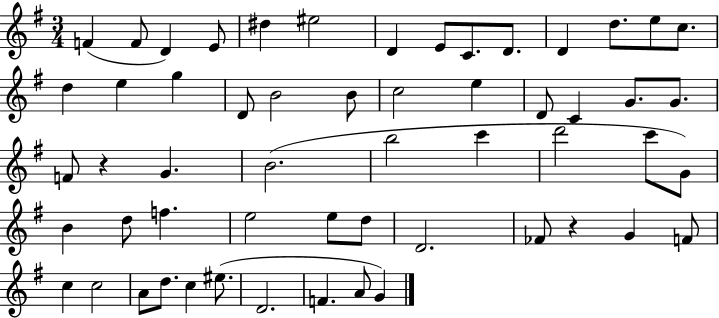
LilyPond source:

{
  \clef treble
  \numericTimeSignature
  \time 3/4
  \key g \major
  f'4( f'8 d'4) e'8 | dis''4 eis''2 | d'4 e'8 c'8. d'8. | d'4 d''8. e''8 c''8. | \break d''4 e''4 g''4 | d'8 b'2 b'8 | c''2 e''4 | d'8 c'4 g'8. g'8. | \break f'8 r4 g'4. | b'2.( | b''2 c'''4 | d'''2 c'''8 g'8) | \break b'4 d''8 f''4. | e''2 e''8 d''8 | d'2. | fes'8 r4 g'4 f'8 | \break c''4 c''2 | a'8 d''8. c''4 eis''8.( | d'2. | f'4. a'8 g'4) | \break \bar "|."
}